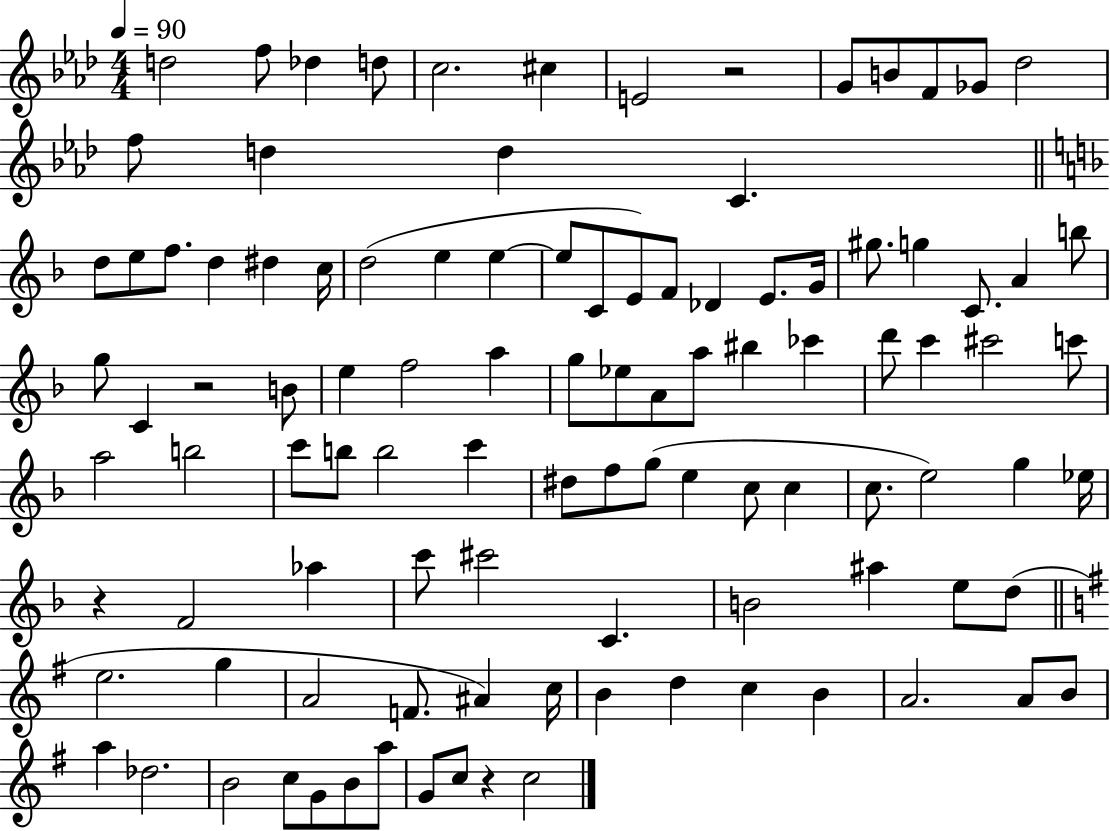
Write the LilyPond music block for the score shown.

{
  \clef treble
  \numericTimeSignature
  \time 4/4
  \key aes \major
  \tempo 4 = 90
  d''2 f''8 des''4 d''8 | c''2. cis''4 | e'2 r2 | g'8 b'8 f'8 ges'8 des''2 | \break f''8 d''4 d''4 c'4. | \bar "||" \break \key f \major d''8 e''8 f''8. d''4 dis''4 c''16 | d''2( e''4 e''4~ | e''8 c'8 e'8) f'8 des'4 e'8. g'16 | gis''8. g''4 c'8. a'4 b''8 | \break g''8 c'4 r2 b'8 | e''4 f''2 a''4 | g''8 ees''8 a'8 a''8 bis''4 ces'''4 | d'''8 c'''4 cis'''2 c'''8 | \break a''2 b''2 | c'''8 b''8 b''2 c'''4 | dis''8 f''8 g''8( e''4 c''8 c''4 | c''8. e''2) g''4 ees''16 | \break r4 f'2 aes''4 | c'''8 cis'''2 c'4. | b'2 ais''4 e''8 d''8( | \bar "||" \break \key e \minor e''2. g''4 | a'2 f'8. ais'4) c''16 | b'4 d''4 c''4 b'4 | a'2. a'8 b'8 | \break a''4 des''2. | b'2 c''8 g'8 b'8 a''8 | g'8 c''8 r4 c''2 | \bar "|."
}